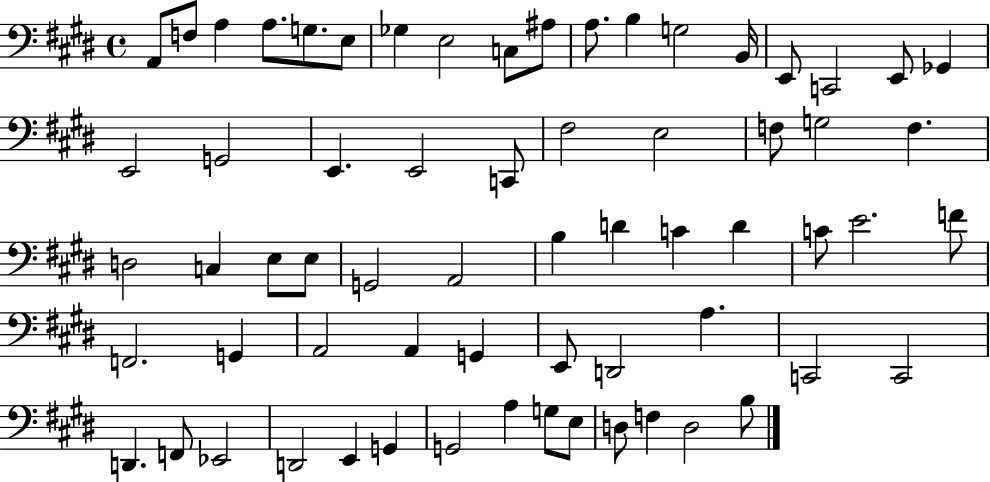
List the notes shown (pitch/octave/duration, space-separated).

A2/e F3/e A3/q A3/e. G3/e. E3/e Gb3/q E3/h C3/e A#3/e A3/e. B3/q G3/h B2/s E2/e C2/h E2/e Gb2/q E2/h G2/h E2/q. E2/h C2/e F#3/h E3/h F3/e G3/h F3/q. D3/h C3/q E3/e E3/e G2/h A2/h B3/q D4/q C4/q D4/q C4/e E4/h. F4/e F2/h. G2/q A2/h A2/q G2/q E2/e D2/h A3/q. C2/h C2/h D2/q. F2/e Eb2/h D2/h E2/q G2/q G2/h A3/q G3/e E3/e D3/e F3/q D3/h B3/e